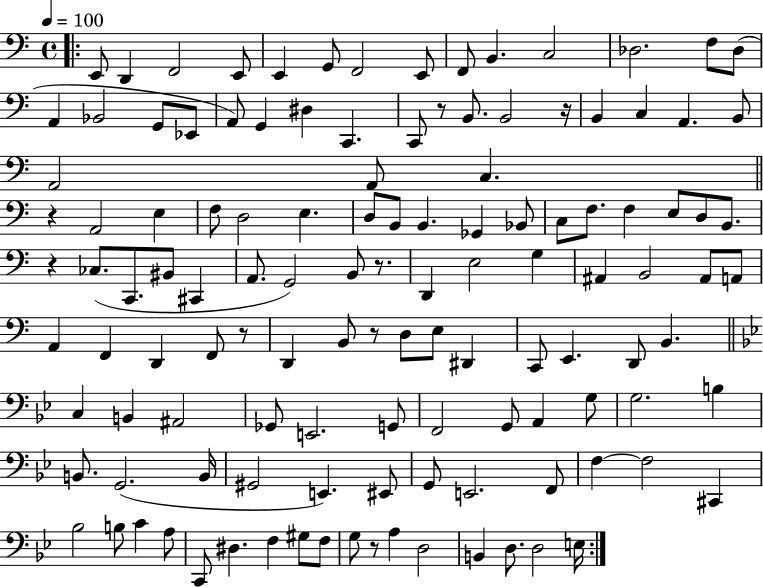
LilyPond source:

{
  \clef bass
  \time 4/4
  \defaultTimeSignature
  \key c \major
  \tempo 4 = 100
  \repeat volta 2 { \bar ".|:" e,8 d,4 f,2 e,8 | e,4 g,8 f,2 e,8 | f,8 b,4. c2 | des2. f8 des8( | \break a,4 bes,2 g,8 ees,8 | a,8) g,4 dis4 c,4. | c,8 r8 b,8. b,2 r16 | b,4 c4 a,4. b,8 | \break a,2 a,8 c4. | \bar "||" \break \key c \major r4 a,2 e4 | f8 d2 e4. | d8 b,8 b,4. ges,4 bes,8 | c8 f8. f4 e8 d8 b,8. | \break r4 ces8.( c,8. bis,8 cis,4 | a,8. g,2) b,8 r8. | d,4 e2 g4 | ais,4 b,2 ais,8 a,8 | \break a,4 f,4 d,4 f,8 r8 | d,4 b,8 r8 d8 e8 dis,4 | c,8 e,4. d,8 b,4. | \bar "||" \break \key bes \major c4 b,4 ais,2 | ges,8 e,2. g,8 | f,2 g,8 a,4 g8 | g2. b4 | \break b,8. g,2.( b,16 | gis,2 e,4.) eis,8 | g,8 e,2. f,8 | f4~ f2 cis,4 | \break bes2 b8 c'4 a8 | c,8 dis4. f4 gis8 f8 | g8 r8 a4 d2 | b,4 d8. d2 e16 | \break }
}